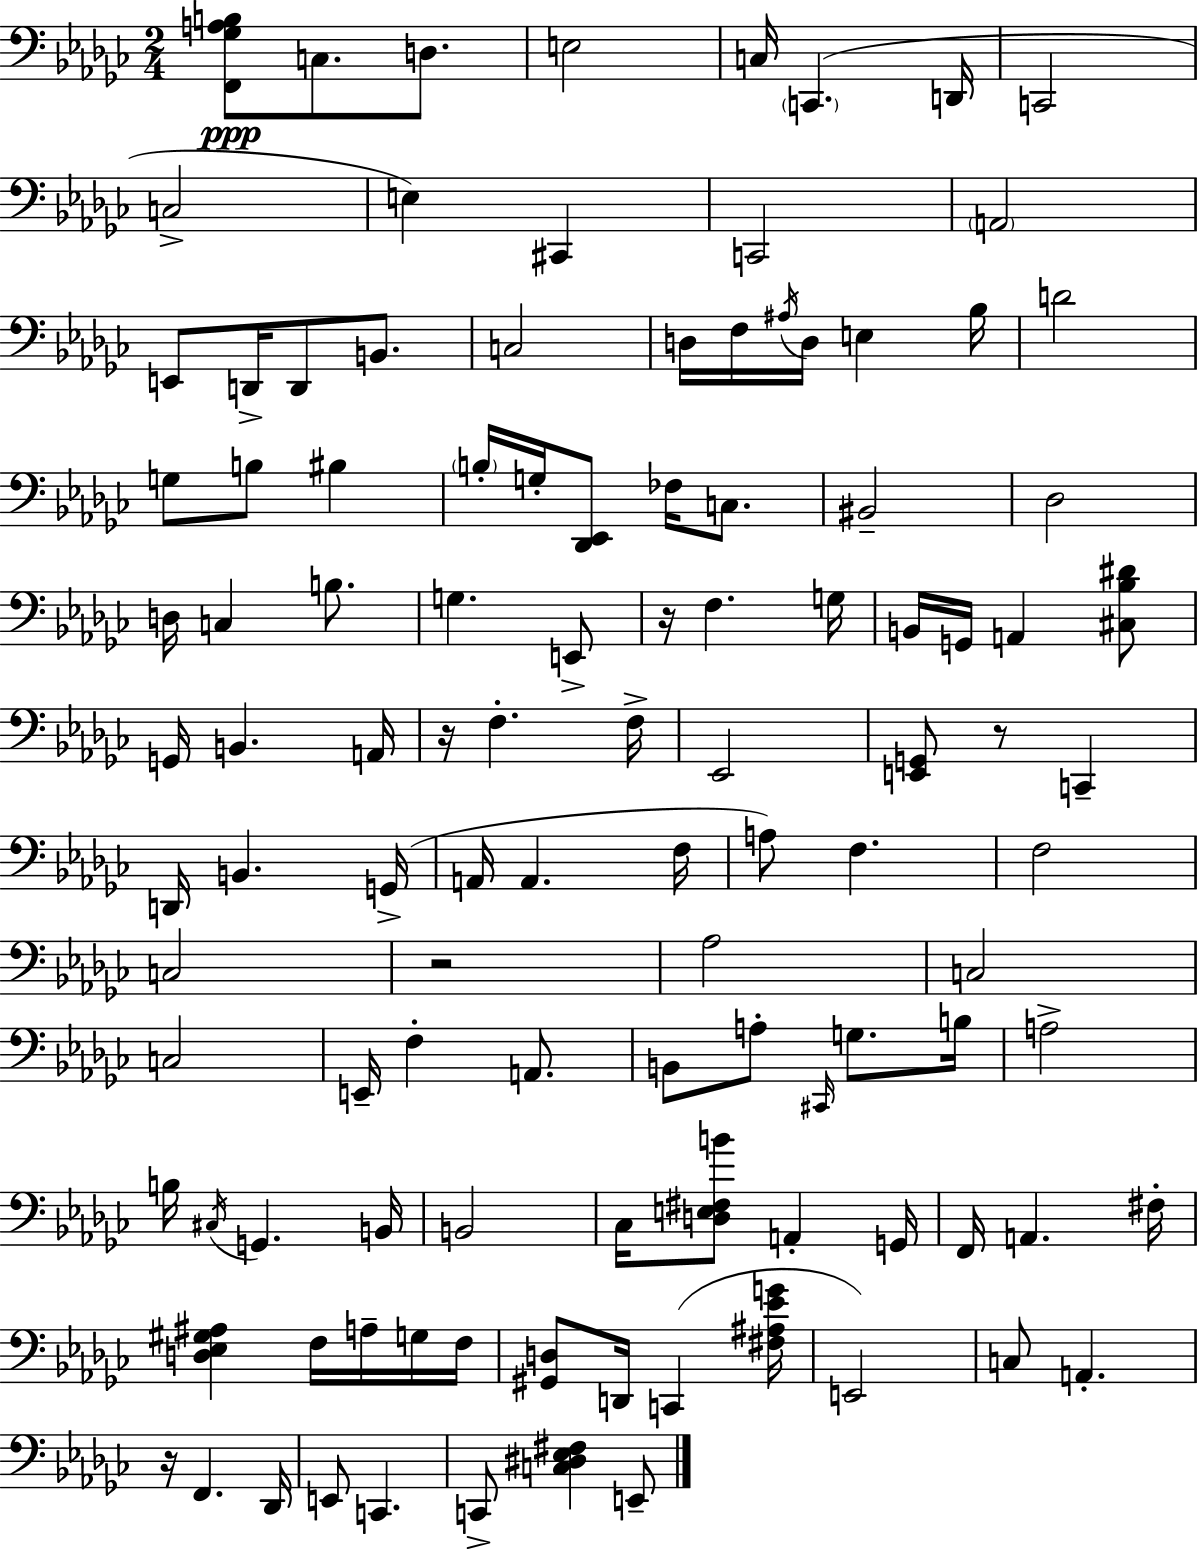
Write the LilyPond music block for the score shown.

{
  \clef bass
  \numericTimeSignature
  \time 2/4
  \key ees \minor
  <f, ges a b>8\ppp c8. d8. | e2 | c16 \parenthesize c,4.( d,16 | c,2 | \break c2-> | e4) cis,4 | c,2 | \parenthesize a,2 | \break e,8 d,16-> d,8 b,8. | c2 | d16 f16 \acciaccatura { ais16 } d16 e4 bes16 | d'2 | \break g8 b8 bis4 | \parenthesize b16-. g16-. <des, ees,>8 fes16 c8. | bis,2-- | des2 | \break d16 c4 b8. | g4. e,8-> | r16 f4. g16 | b,16 g,16 a,4 <cis bes dis'>8 | \break g,16 b,4. a,16 | r16 f4.-. f16-> | ees,2 | <e, g,>8 r8 c,4-- | \break d,16 b,4. g,16->( | a,16 a,4. f16 | a8) f4. | f2 | \break c2 | r2 | aes2 | c2 | \break c2 | e,16-- f4-. a,8. | b,8 a8-. \grace { cis,16 } g8. b16 | a2-> | \break b16 \acciaccatura { cis16 } g,4. b,16 | b,2 | ces16 <d e fis b'>8 a,4-. g,16 | f,16 a,4. fis16-. | \break <d ees gis ais>4 f16 a16-- g16 f16 | <gis, d>8 d,16 c,4( <fis ais ees' g'>16 | e,2) | c8 a,4.-. | \break r16 f,4. des,16 | e,8 c,4. | c,8-> <c dis ees fis>4 e,8-- | \bar "|."
}